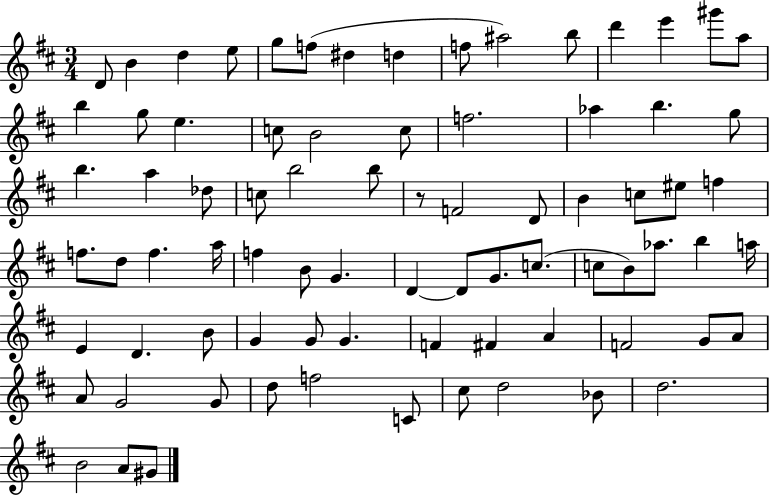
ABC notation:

X:1
T:
M:3/4
L:1/8
K:D
D B2 d2 e | g (=f ^d2 =d2 | =f ^a4) b | d'2 e'2 ^g' a |
b2 g e3 | =c B4 =c | =f6 | _a2 b3 g |
b3 a2 _d | =c b4 b | z =F4 D | B2 =c ^e =f2 |
=f3/2 d =f3 a/2 | =f2 B G3 | D2- D G3/2 (=c3/2 | =c B) _a3/2 b2 =a/2 |
E2 D3 B | G2 G G3 | =F2 ^F2 A2 | =F4 G A |
A G4 G | d =f4 =C | c d4 _B | d6 |
B4 A ^G |]